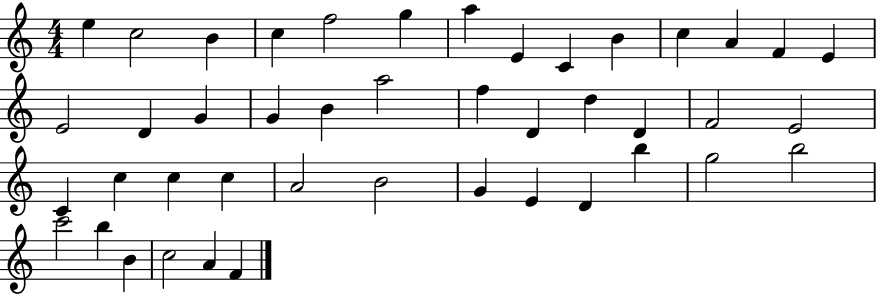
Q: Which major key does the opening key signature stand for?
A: C major